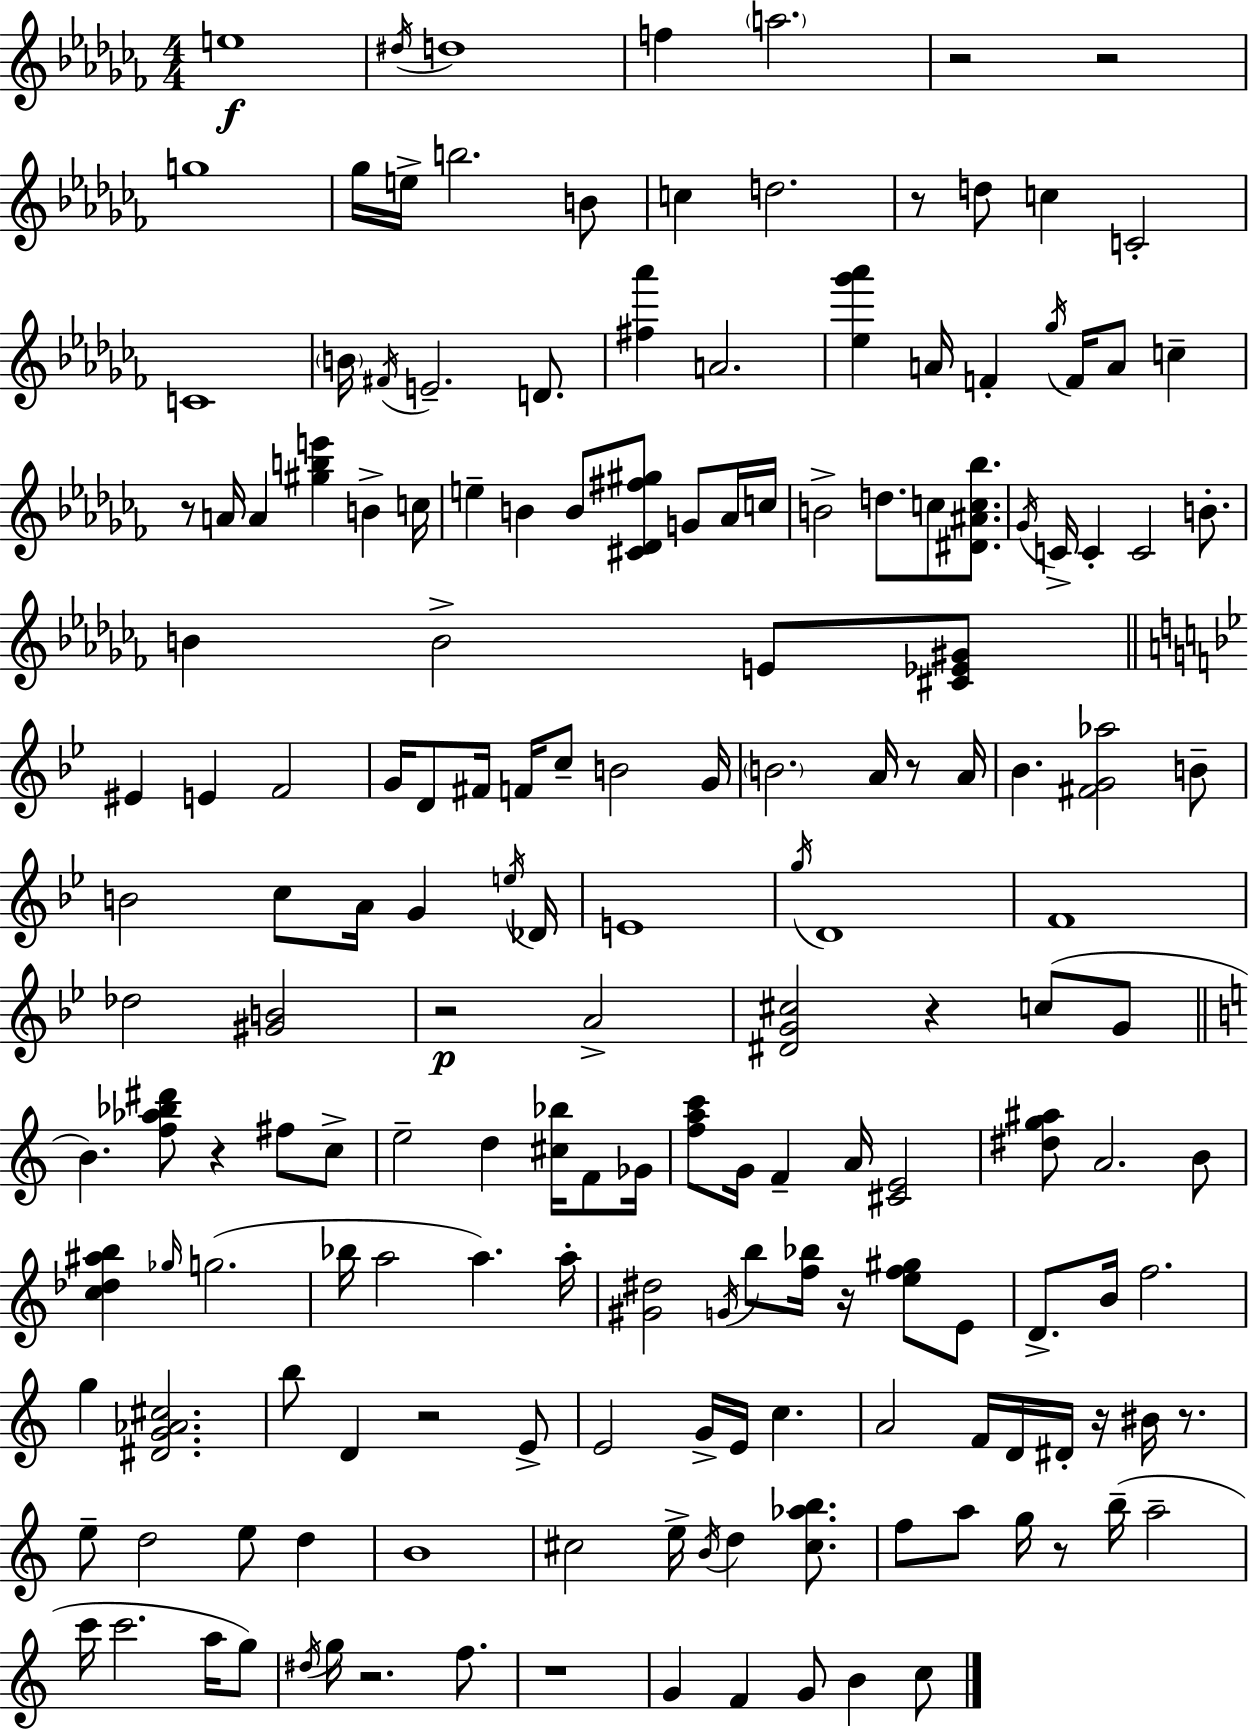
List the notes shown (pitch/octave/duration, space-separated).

E5/w {D#5/s} D5/w F5/q A5/h. R/h R/h G5/w Gb5/s E5/s B5/h. B4/e C5/q D5/h. R/e D5/e C5/q C4/h C4/w B4/s {F#4/s} E4/h. D4/e. [F#5,Ab6]/q A4/h. [Eb5,Gb6,Ab6]/q A4/s F4/q {Gb5/s} F4/s A4/e C5/q R/e A4/s A4/q [G#5,B5,E6]/q B4/q C5/s E5/q B4/q B4/e [C#4,Db4,F#5,G#5]/e G4/e Ab4/s C5/s B4/h D5/e. C5/e [D#4,A#4,C5,Bb5]/e. {Gb4/s} C4/s C4/q C4/h B4/e. B4/q B4/h E4/e [C#4,Eb4,G#4]/e E#4/q E4/q F4/h G4/s D4/e F#4/s F4/s C5/e B4/h G4/s B4/h. A4/s R/e A4/s Bb4/q. [F#4,G4,Ab5]/h B4/e B4/h C5/e A4/s G4/q {E5/s} Db4/s E4/w {G5/s} D4/w F4/w Db5/h [G#4,B4]/h R/h A4/h [D#4,G4,C#5]/h R/q C5/e G4/e B4/q. [F5,Ab5,Bb5,D#6]/e R/q F#5/e C5/e E5/h D5/q [C#5,Bb5]/s F4/e Gb4/s [F5,A5,C6]/e G4/s F4/q A4/s [C#4,E4]/h [D#5,G5,A#5]/e A4/h. B4/e [C5,Db5,A#5,B5]/q {Gb5/s} G5/h. Bb5/s A5/h A5/q. A5/s [G#4,D#5]/h {G4/s} B5/e [F5,Bb5]/s R/s [E5,F5,G#5]/e E4/e D4/e. B4/s F5/h. G5/q [D#4,G4,Ab4,C#5]/h. B5/e D4/q R/h E4/e E4/h G4/s E4/s C5/q. A4/h F4/s D4/s D#4/s R/s B#4/s R/e. E5/e D5/h E5/e D5/q B4/w C#5/h E5/s {B4/s} D5/q [C#5,Ab5,B5]/e. F5/e A5/e G5/s R/e B5/s A5/h C6/s C6/h. A5/s G5/e {D#5/s} G5/s R/h. F5/e. R/w G4/q F4/q G4/e B4/q C5/e